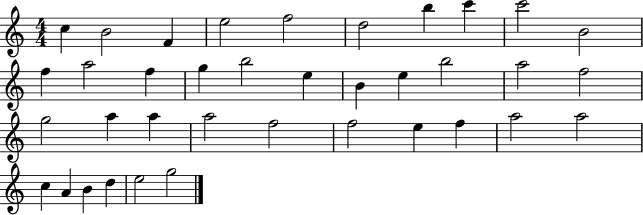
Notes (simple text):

C5/q B4/h F4/q E5/h F5/h D5/h B5/q C6/q C6/h B4/h F5/q A5/h F5/q G5/q B5/h E5/q B4/q E5/q B5/h A5/h F5/h G5/h A5/q A5/q A5/h F5/h F5/h E5/q F5/q A5/h A5/h C5/q A4/q B4/q D5/q E5/h G5/h